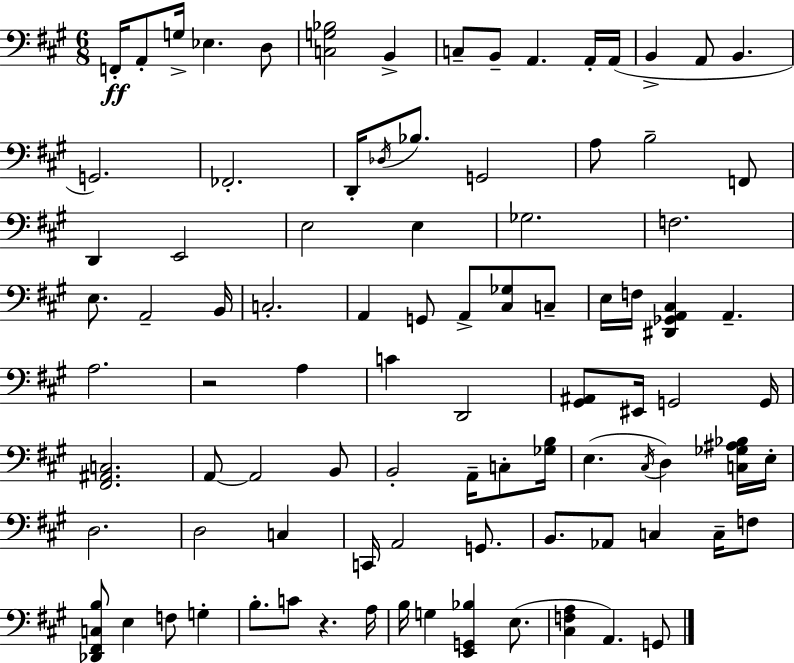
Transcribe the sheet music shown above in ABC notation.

X:1
T:
M:6/8
L:1/8
K:A clef=bass
!ff!.=F,,/2 .A,, !accent!=G,/2 _E,3 D, | [=C,=G,_B,]4 !accent!=B,,2 | !tenuto!=C, !tenuto!B,, A,,3 .A,,/2 (A,,/2 | !accent!B,,2 A,, B,,3 |
=G,,6) | ._F,,6 | .D,,/2 {/_D,/2} _B,3/2 =G,,4 | A, !tenuto!B,4 =F,, |
D,,2 E,,4 | E,4 E,2 | _G,6 | =F,6 |
E,3/2 !tenuto!A,,4 B,,/2 | .=C,6 | A,,2 =G,, !accent!A,, [C,_G,] !tenuto!=C, | E,/2 =F,/2 [^D,,_G,,A,,C,]2 !tenuto!A,,3 |
A,6 | z4 A,2 | =C2 D,,4 | [G,,^A,,] ^E,,/2 =G,,4 =G,,/2 |
[F,,^A,,=C,]6 | A,,- A,,4 B,, | .B,,4 !tenuto!A,,/2 .=C, [_G,B,]/2 | (E,3 {/C,/2} D,2) [=C,_G,^A,_B,]/2 .E,/2 |
D,6 | D,4 =C,2 | =C,,/2 A,,4 =G,,3/2 | B,,3/2 _A,, =C,2 !tenuto!=C,/2 =F, |
[_D,,F,,=C,B,] E,2 =F, .=G,2 | .B,3/2 =C z3 A,/2 | B,/2 =G,2 [E,,=G,,_B,]2 (E,3/2 | [C,=F,A,]2 A,,3) =G,, |]